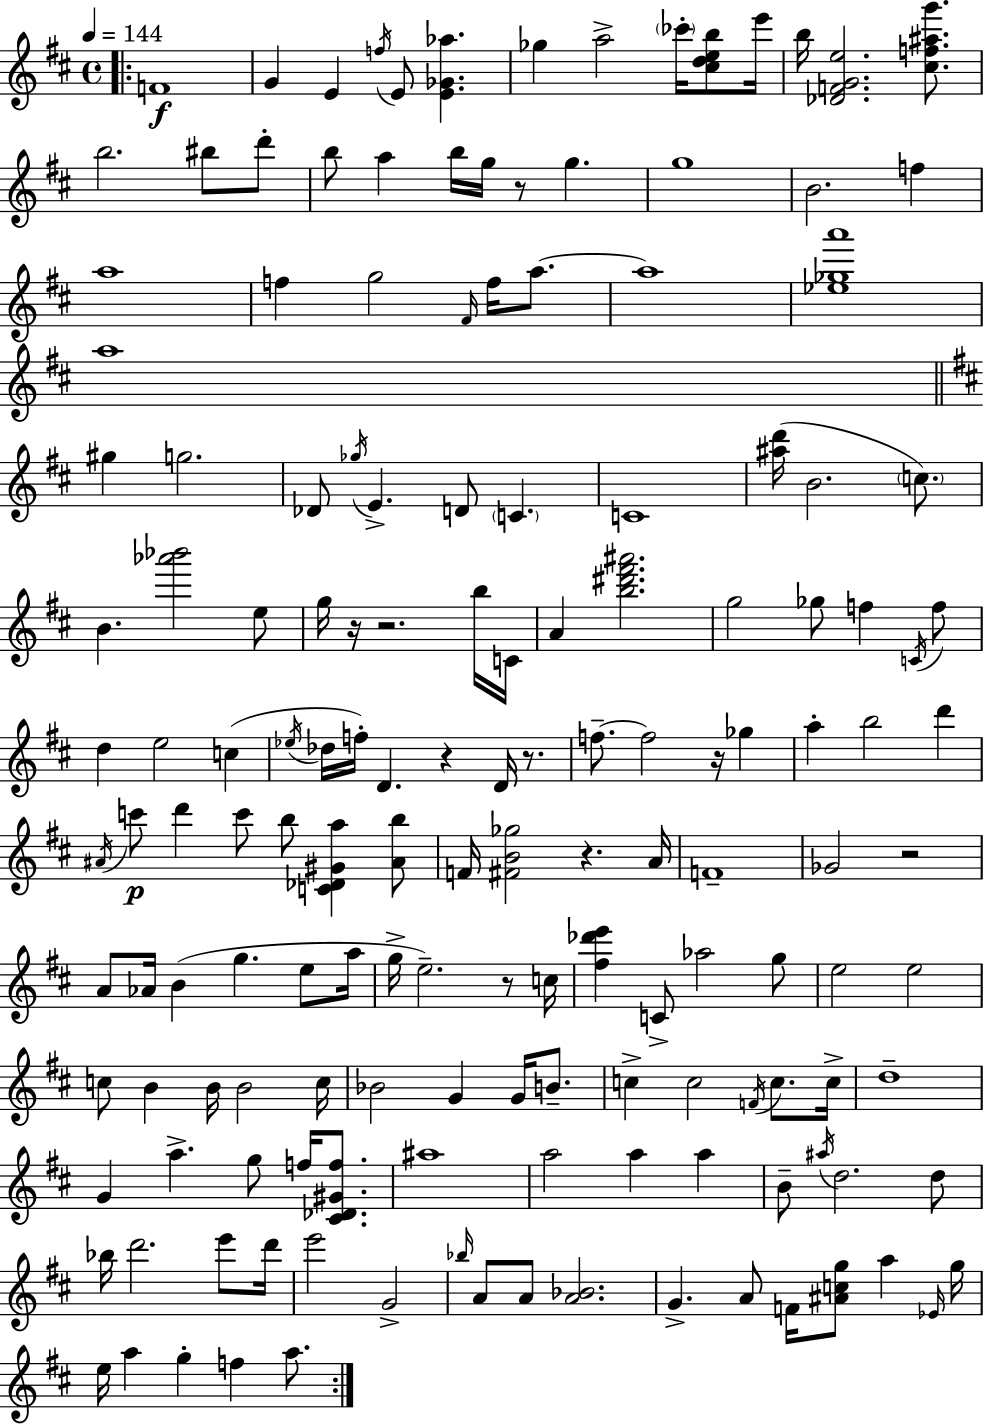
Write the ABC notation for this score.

X:1
T:
M:C
L:1/8
Q:1/4=144
K:D
|: !f!=F8 | G2 E2 {/=f/2} E [E_G_a]3 | _g2 !accent!a4 ._c'/2 [^cdeb] e'/2 | b/2 [_D=FGe]6 [c=f^ag']3/2 |
b6 ^b .d' | b a2 b/2 g/2 z g3 | g8 | B6 =f2 |
a8 | =f2 g4 {^F/2} =f/2 a3/2- | a8 | [_e_ga']8 |
a8 ||
K:Bm
^g2 =g6 | _D {/_g/2} !accent!E3 =D =C3 | =C8 | ([^ad']/2 B6 =c3/2) |
B3 [_a'_b']4 e | g/2 z/2 z6 b/2 =C/2 | A2 [b^d'f'^a']6 | g4 _g =f2 {/=C/2} =f |
d2 e4 (=c2 | {/_e/2} _d/2 .=f/2) =D3 z2 =D/2 z3/2 | !tenuto!=f3/2- =f4 z/2 _g2 | .a2 b4 d'2 |
{/^A/2} !p!=c' d'2 =c' b [=C_D^G=a]2 [^Ab] | =F/2 [^FB_g]4 z3 A/2 | !tenuto!=F8 | _G4 z4 |
A _A/2 (B2 g3 e =a/2 | !accent!g/2 !tenuto!e6) z =c/2 | [f_d'e']2 !accent!=C _a4 g | e4 e4 |
=c B2 B/2 B4 =c/2 | _B4 G2 G/2 !tenuto!=B3/2 | !accent!=c2 =c4 {/=F/2} =c3/2 !accent!=c/2 | !tenuto!d8 |
G2 !accent!a3 g =f/2 [C_D^G=f]3/2 | ^a8 | a4 a2 a2 | !tenuto!B {/^a/2} d6 d |
_b/2 d'6 e' d'/2 | e'4 !accent!G4 | {_b/2} A A [A_B]6 | !accent!G3 A =F/2 [^A=cg] =a2 {_E/2} g/2 |
e/2 a2 .g2 =f2 a3/2 :|